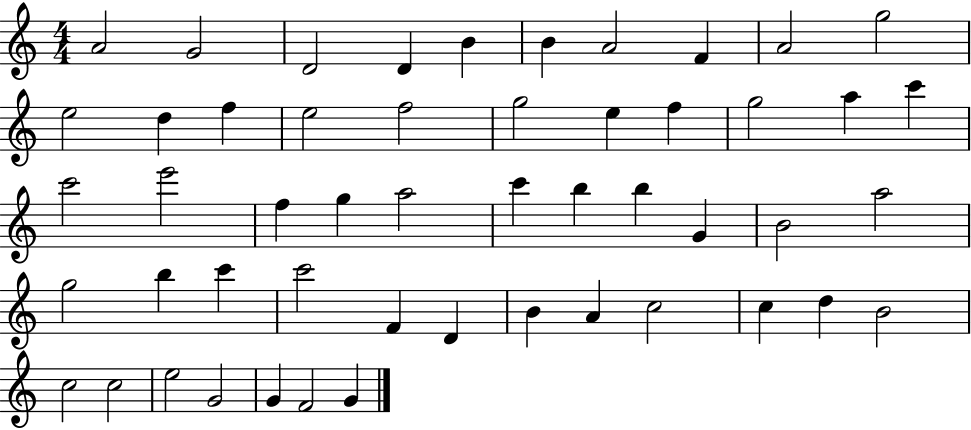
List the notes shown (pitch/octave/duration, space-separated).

A4/h G4/h D4/h D4/q B4/q B4/q A4/h F4/q A4/h G5/h E5/h D5/q F5/q E5/h F5/h G5/h E5/q F5/q G5/h A5/q C6/q C6/h E6/h F5/q G5/q A5/h C6/q B5/q B5/q G4/q B4/h A5/h G5/h B5/q C6/q C6/h F4/q D4/q B4/q A4/q C5/h C5/q D5/q B4/h C5/h C5/h E5/h G4/h G4/q F4/h G4/q